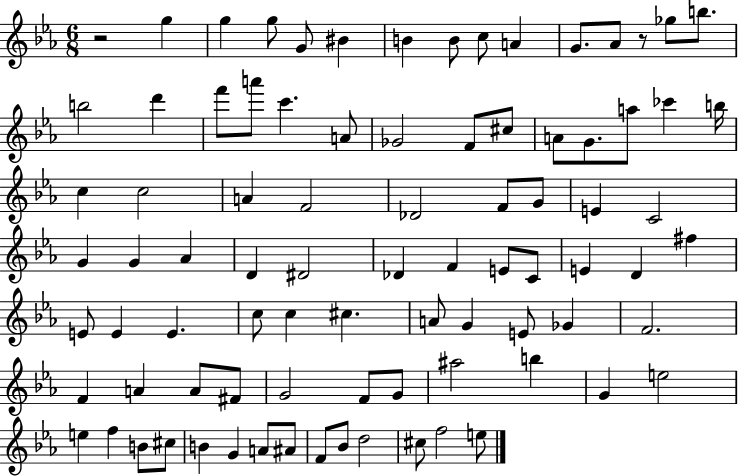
X:1
T:
M:6/8
L:1/8
K:Eb
z4 g2 | g2 g G ^B2 | =B2 =B c =A2 | G3/2 A z _g =b3/2 |
=b4 d'2 | f' =a' c'3 =A | _G4 F ^c | =A G3/2 =a _c'2 =b/2 |
c2 c4 | =A2 F4 | _D4 F G | =E2 C4 |
G2 G2 A2 | D2 ^D4 | _D2 F2 =E C | =E2 D2 ^f2 |
=E =E2 =E3 | c c2 ^c3 | =A G2 =E _G2 | F6 |
F2 =A2 =A ^F | G4 F G | ^a4 =b2 | G2 =e4 |
=e2 f2 =B ^c | =B2 G2 =A ^A | F B d4 | ^c f4 =e |]